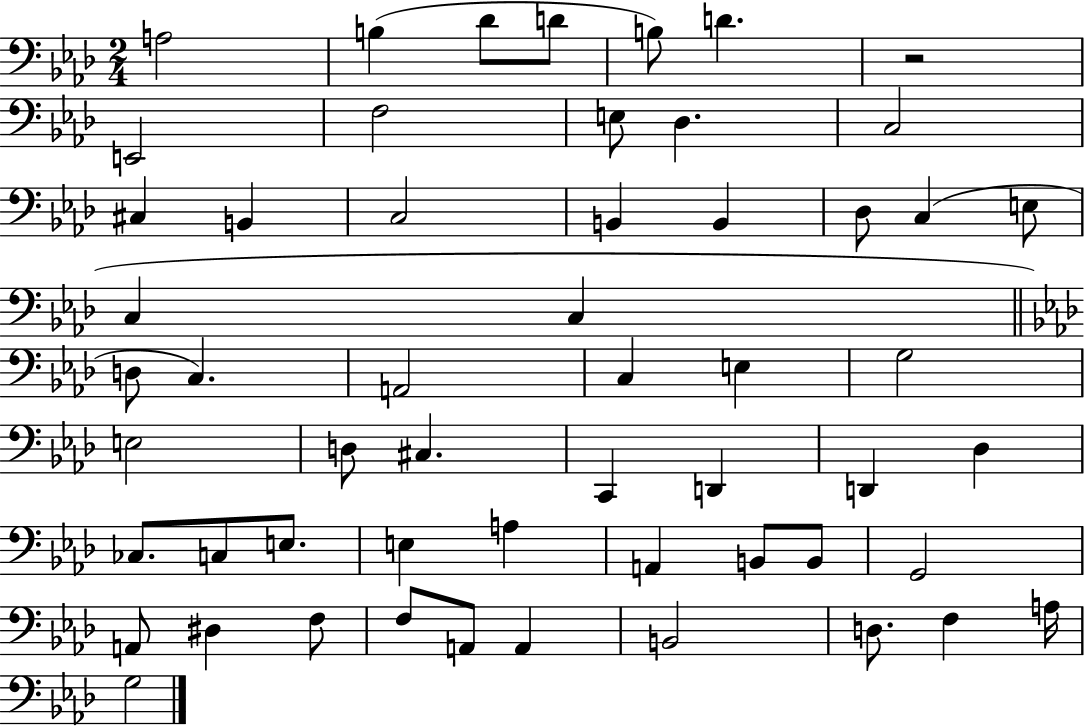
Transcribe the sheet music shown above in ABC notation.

X:1
T:
M:2/4
L:1/8
K:Ab clef=bass
=A,4 | (=B,2 D =D | =B,) =D3 | z4 |
=E,,4 | F,4 | =E, D,3 | C,4 |
^C,2 =B,,2 | C,4 | =B,,2 =B,,2 | D, (C,2 =E, |
C,2 C,2 ||
K:Ab clef=bass
=D, C,3) | =A,,4 | C,2 =E,2 | G,4 |
=E,4 | =D, ^C,3 | C,,2 =D,,2 | =D,,2 _D,2 |
_C,3/2 =C, =E,3/2 | =E,2 =A,2 | =A,,2 =B,, =B,, | G,,4 |
=A,, ^D,2 F, | F, =A,, =A,,2 | =B,,4 | =D,3/2 F,2 =A,/2 |
G,4 |]